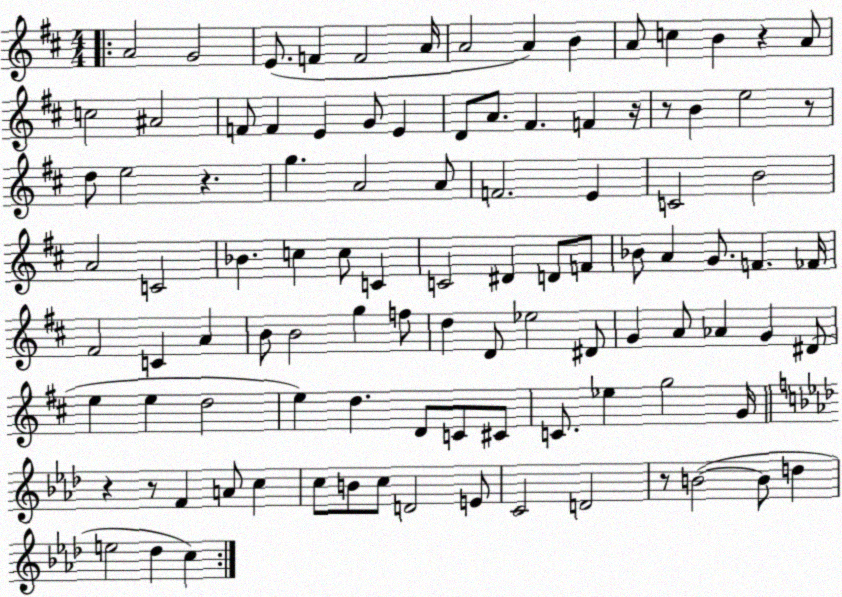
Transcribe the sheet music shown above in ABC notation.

X:1
T:
M:4/4
L:1/8
K:D
|: A4 G4 | (E3/2 =F2 =F4 A/2 | A4 A2) B2 | A =c2 B2 z2 A |
=c4 ^A4 | =F =F2 E2 G E2 | D A3/2 F3 =F2 z/2 | z B2 e4 z |
d e4 z3 | g3 A4 A | =F6 E2 | =C4 B4 |
A4 =C4 | _B3 =c2 =c =C2 | =C4 ^D2 =D =F | _B A2 G3/2 =F3 _F/2 |
F4 =C2 A2 | B B4 g2 =f | d2 D _e4 ^D | G2 A _A2 G2 (^D |
e2 e2 d4 | e2) d3 D =C ^C | =C3/2 _e2 g4 G/2 ||
K:Ab
z2 z F2 =A c2 | c =B c =D4 =E | C4 =D4 | z (=B4- =B =d2 |
=e4 d2 c2) :|